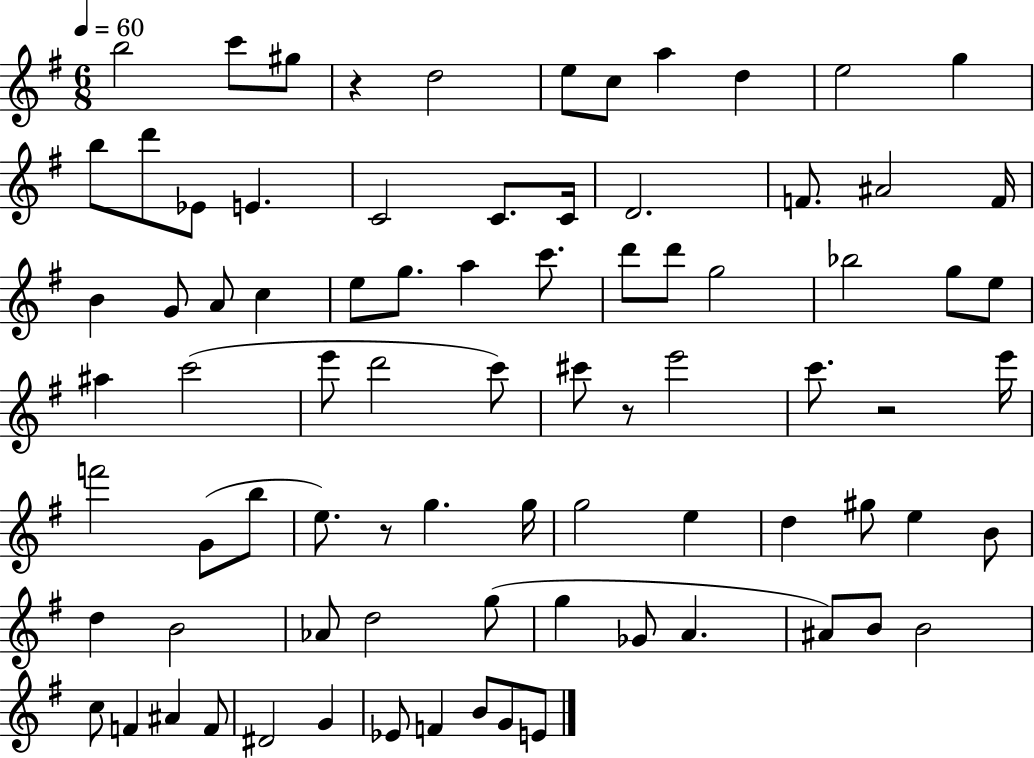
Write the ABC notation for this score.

X:1
T:
M:6/8
L:1/8
Q:1/4=60
K:G
b4 c' ^g | z2 d4 | e c a2 d2 | e4 g2 |
b d' _E =E3 | C4 C3/2 C/2 | D6 | =F3/2 ^A4 =F/2 |
B2 G A c2 | e g3/2 a2 c'3/2 | d' d' g4 | _b4 g e |
^a2 (c'4 | e' d'4 c') | ^c' z e'4 | c'3/2 z4 e'/2 |
=f'4 (G b | e3/2) z g3 g/2 | g4 e2 | d2 ^g e2 B |
d2 B4 | _A d4 (g | g2 _G A3 | ^A) B B4 |
c =F2 ^A2 =F | ^D4 G2 | _E =F2 B G =E |]